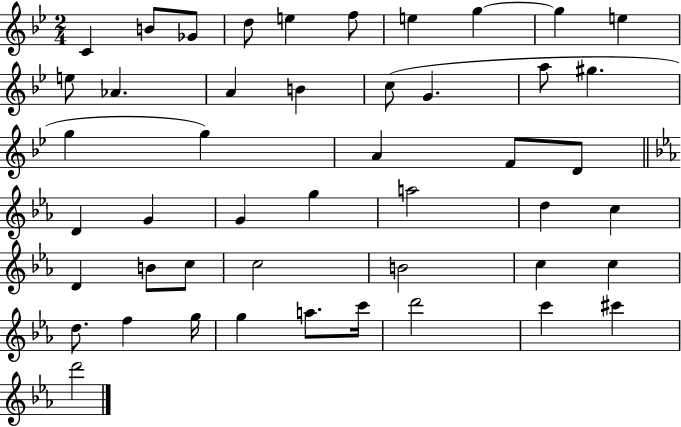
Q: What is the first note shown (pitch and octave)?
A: C4